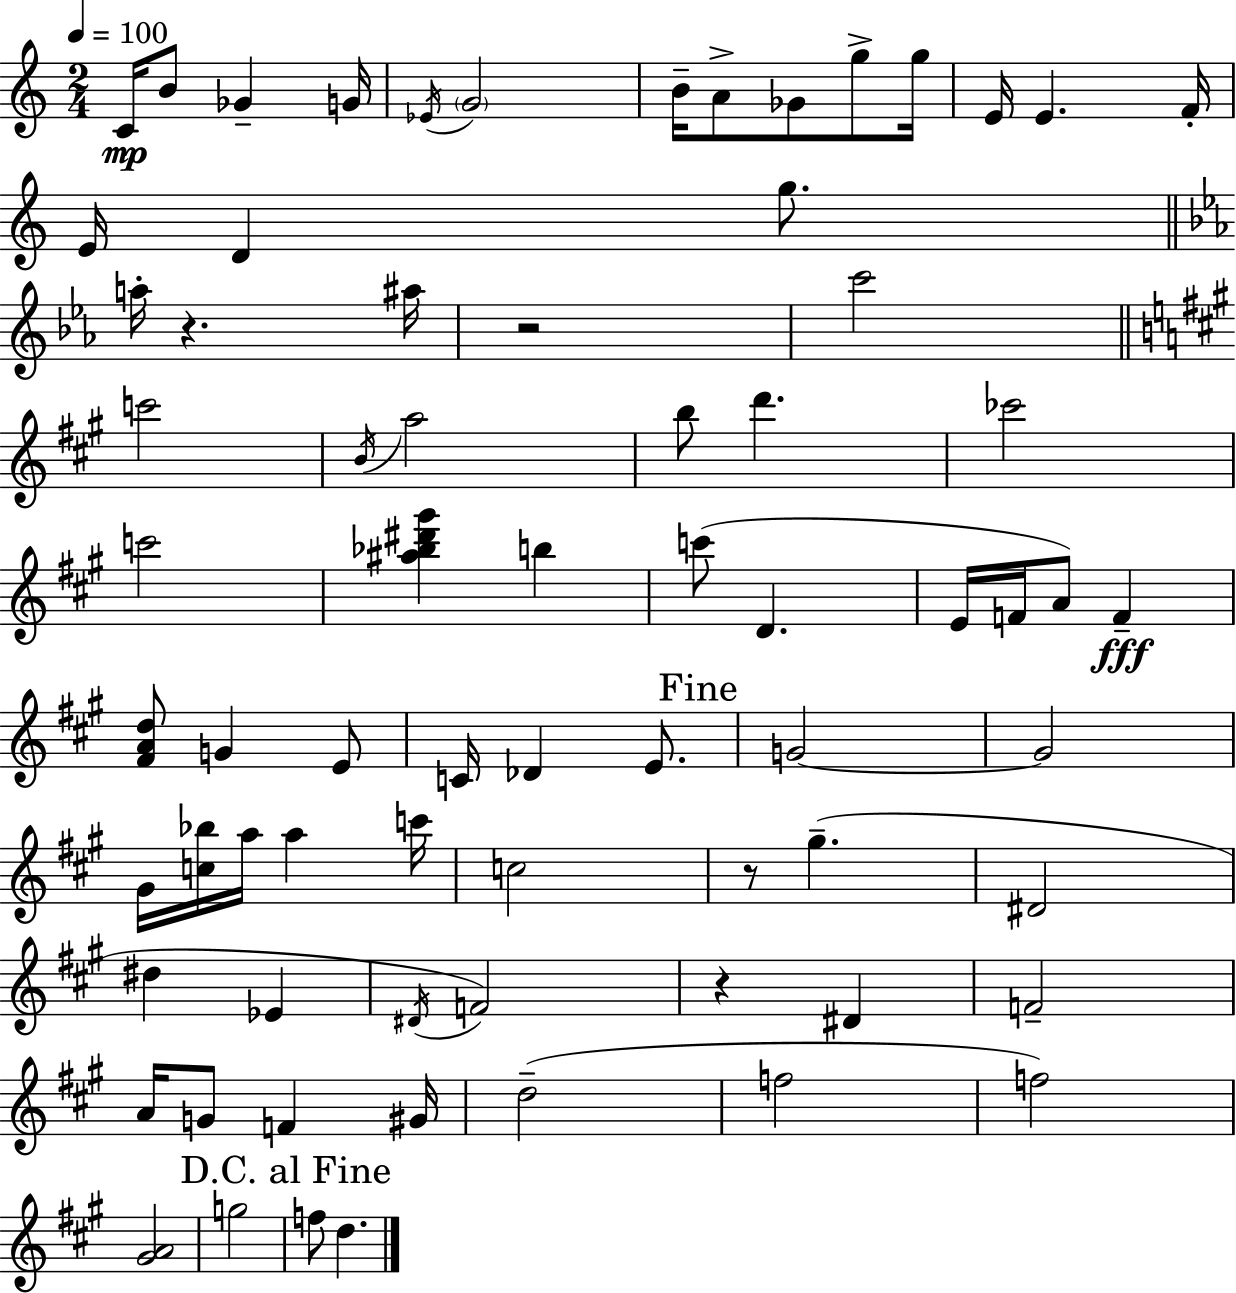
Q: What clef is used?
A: treble